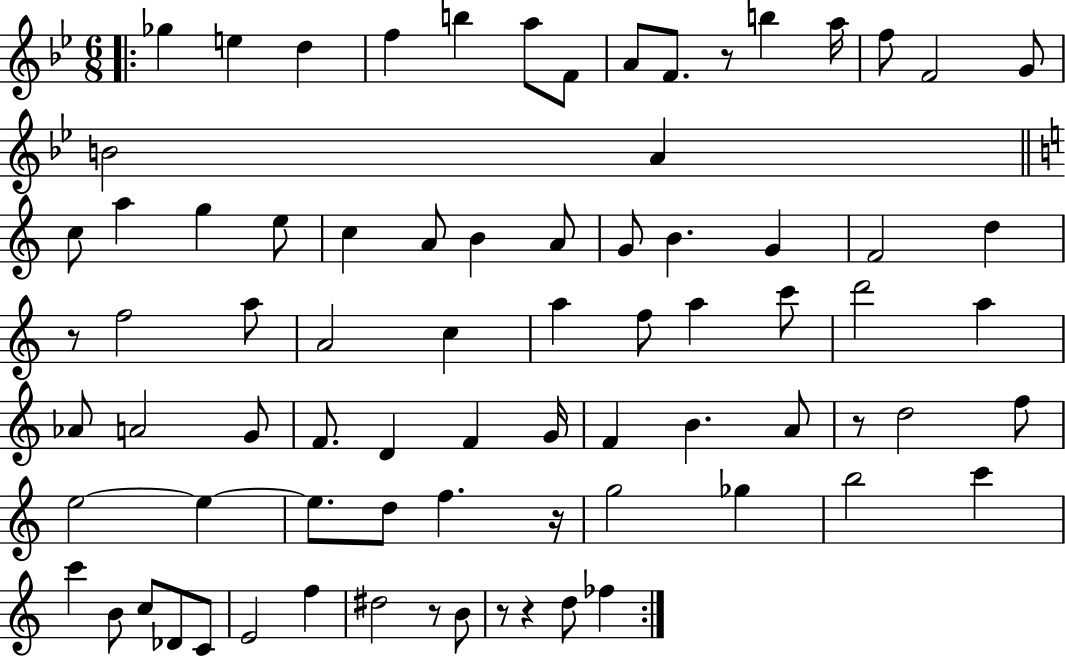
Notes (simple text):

Gb5/q E5/q D5/q F5/q B5/q A5/e F4/e A4/e F4/e. R/e B5/q A5/s F5/e F4/h G4/e B4/h A4/q C5/e A5/q G5/q E5/e C5/q A4/e B4/q A4/e G4/e B4/q. G4/q F4/h D5/q R/e F5/h A5/e A4/h C5/q A5/q F5/e A5/q C6/e D6/h A5/q Ab4/e A4/h G4/e F4/e. D4/q F4/q G4/s F4/q B4/q. A4/e R/e D5/h F5/e E5/h E5/q E5/e. D5/e F5/q. R/s G5/h Gb5/q B5/h C6/q C6/q B4/e C5/e Db4/e C4/e E4/h F5/q D#5/h R/e B4/e R/e R/q D5/e Fb5/q